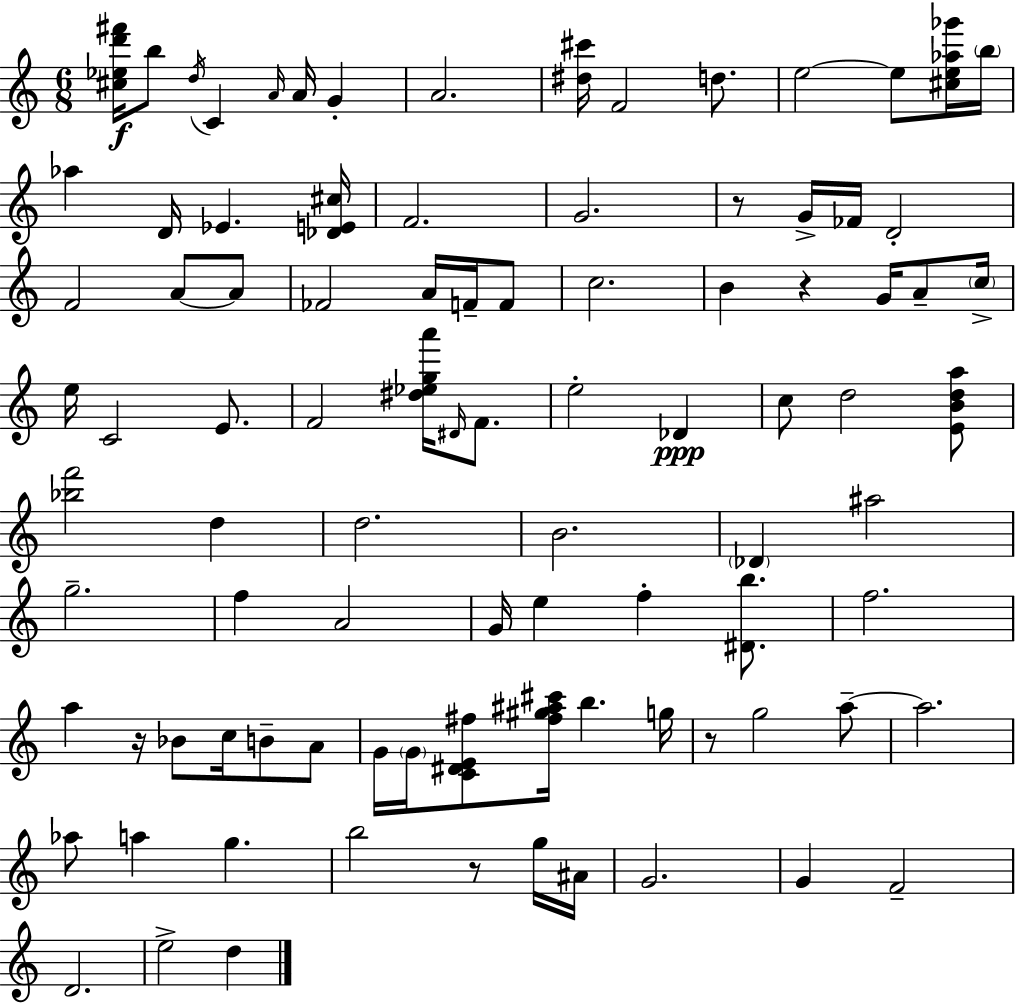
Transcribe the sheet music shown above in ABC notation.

X:1
T:
M:6/8
L:1/8
K:Am
!f![^c_ed'^f']/2 b {/d/2} =C2 {A/2} A/2 .G2 | A6 | [^d^c']/2 F4 =d3/2 | e4- e [^ce_a_g']/2 b/2 |
_a2 D/2 _E3 [_D=E^c]/2 | F6 | G6 | z !accent!G/2 _F/2 .D4 |
F4 A- A | _F4 A/2 !tenuto!=F/2 =F | c6 | B2 z2 G/2 !tenuto!A !accent!c/2 |
e/2 C4 E3/2 | F4 [^d_ega']/2 {^D/2} F3/2 | .e4 !ppp!_D2 | c d4 [EBda] |
[_bf']4 d2 | d6 | B6 | _D2 ^a4 |
!tenuto!g6 | f2 A4 | G/2 e2 .f2 [^Db]3/2 | f6 |
a2 z/2 _B c/2 !tenuto!=B A | G/2 G/2 [C^DE^f] [^f^g^a^c']/2 b3 =g/2 | z g4 !tenuto!a- | a6 |
_a =a2 g3 | b4 z g/2 ^A/2 | G6 | G2 !tenuto!F4 |
D6 | !accent!e4 d2 |]